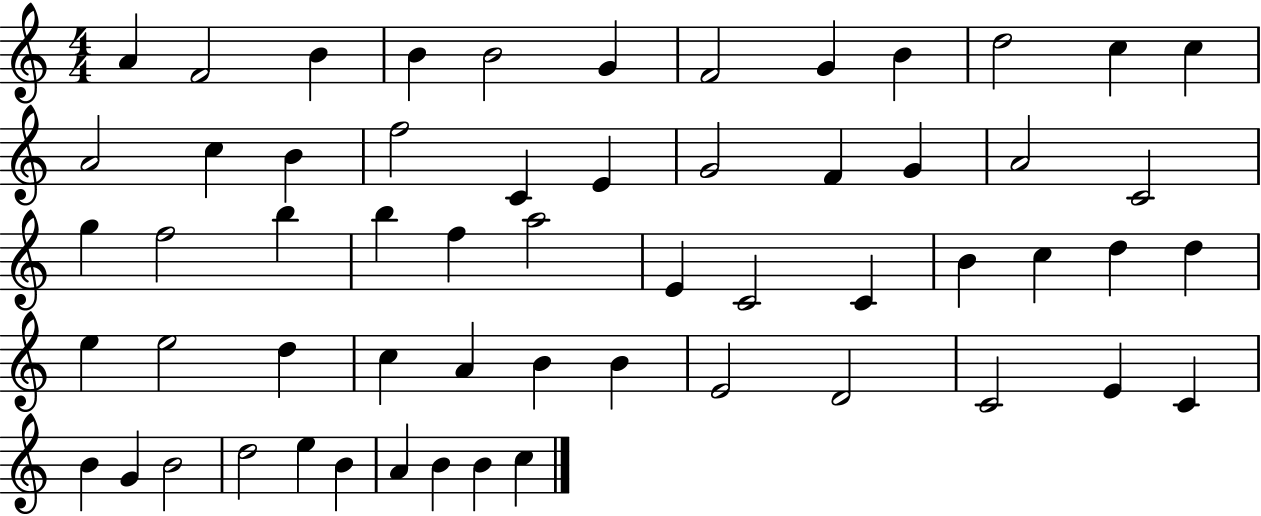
A4/q F4/h B4/q B4/q B4/h G4/q F4/h G4/q B4/q D5/h C5/q C5/q A4/h C5/q B4/q F5/h C4/q E4/q G4/h F4/q G4/q A4/h C4/h G5/q F5/h B5/q B5/q F5/q A5/h E4/q C4/h C4/q B4/q C5/q D5/q D5/q E5/q E5/h D5/q C5/q A4/q B4/q B4/q E4/h D4/h C4/h E4/q C4/q B4/q G4/q B4/h D5/h E5/q B4/q A4/q B4/q B4/q C5/q